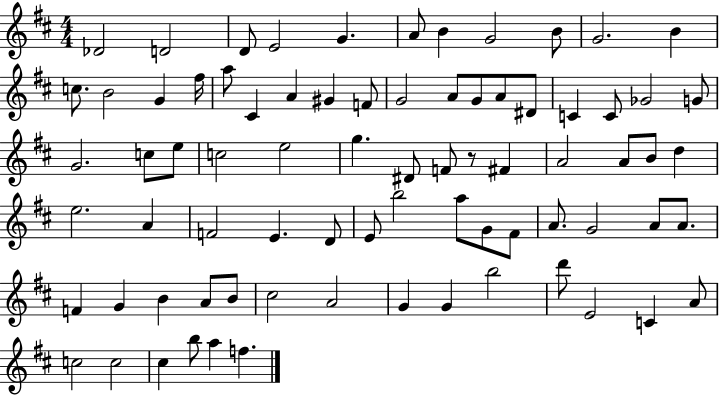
{
  \clef treble
  \numericTimeSignature
  \time 4/4
  \key d \major
  des'2 d'2 | d'8 e'2 g'4. | a'8 b'4 g'2 b'8 | g'2. b'4 | \break c''8. b'2 g'4 fis''16 | a''8 cis'4 a'4 gis'4 f'8 | g'2 a'8 g'8 a'8 dis'8 | c'4 c'8 ges'2 g'8 | \break g'2. c''8 e''8 | c''2 e''2 | g''4. dis'8 f'8 r8 fis'4 | a'2 a'8 b'8 d''4 | \break e''2. a'4 | f'2 e'4. d'8 | e'8 b''2 a''8 g'8 fis'8 | a'8. g'2 a'8 a'8. | \break f'4 g'4 b'4 a'8 b'8 | cis''2 a'2 | g'4 g'4 b''2 | d'''8 e'2 c'4 a'8 | \break c''2 c''2 | cis''4 b''8 a''4 f''4. | \bar "|."
}